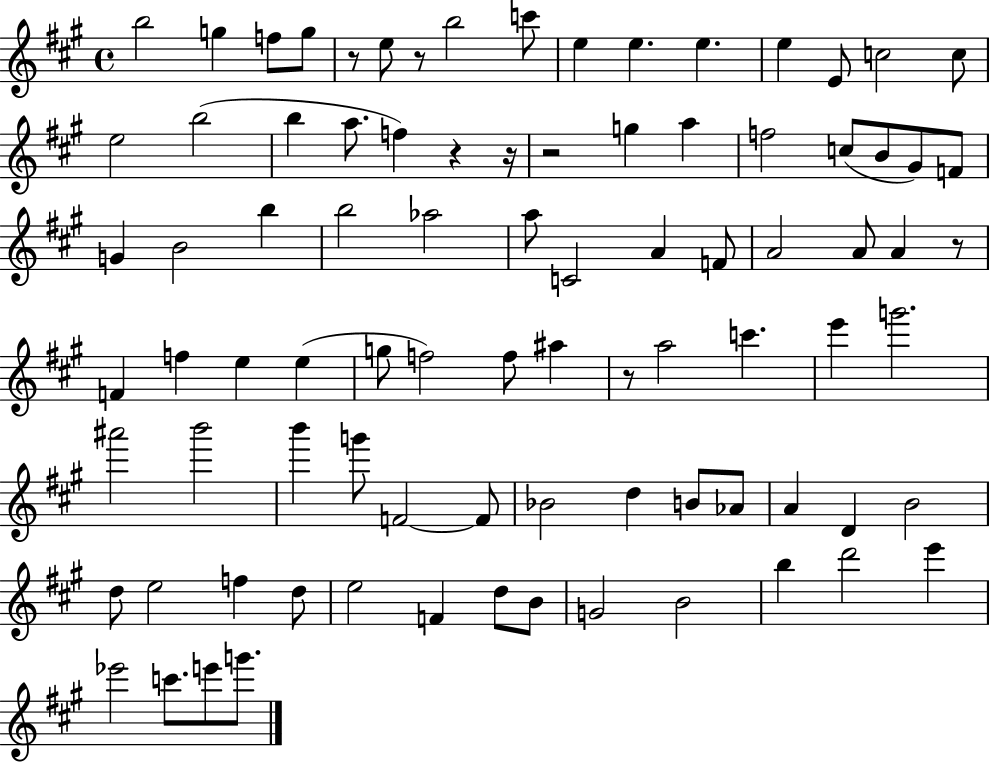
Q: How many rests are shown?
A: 7